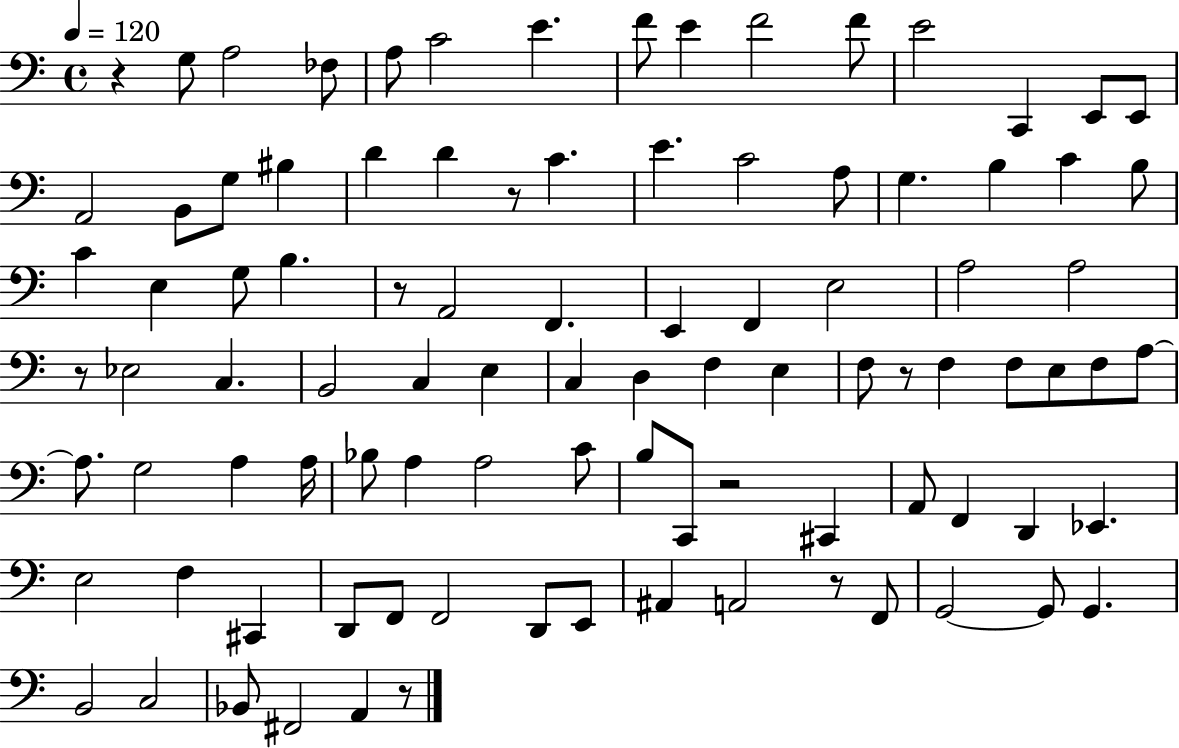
X:1
T:
M:C
L:1/8
Q:1/4=120
K:C clef=bass
z2 G, A,4 _F, | A, C4 E3 | F E2 F4 F | E4 C,,2 E,, E,, |
A,,4 B,, G, ^B,2 | D2 D2 z C3 | E3 C4 A, | G,3 B,2 C2 B, |
C2 E,2 G, B,3 | z A,,4 F,,3 | E,,2 F,,2 E,4 | A,4 A,4 |
z _E,4 C,3 | B,,4 C,2 E,2 | C,2 D,2 F,2 E,2 | F, z F,2 F, E, F, A,- |
A,3/2 G,4 A,2 A,/2 | _B, A,2 A,4 C | B, C,, z4 ^C,,2 | A,, F,,2 D,,2 _E,,3 |
E,4 F,2 ^C,,2 | D,, F,, F,,4 D,, E,, | ^A,,2 =A,,4 z F,, | G,,4- G,, G,,3 |
B,,4 C,4 | _B,, ^F,,4 A,,2 z |]